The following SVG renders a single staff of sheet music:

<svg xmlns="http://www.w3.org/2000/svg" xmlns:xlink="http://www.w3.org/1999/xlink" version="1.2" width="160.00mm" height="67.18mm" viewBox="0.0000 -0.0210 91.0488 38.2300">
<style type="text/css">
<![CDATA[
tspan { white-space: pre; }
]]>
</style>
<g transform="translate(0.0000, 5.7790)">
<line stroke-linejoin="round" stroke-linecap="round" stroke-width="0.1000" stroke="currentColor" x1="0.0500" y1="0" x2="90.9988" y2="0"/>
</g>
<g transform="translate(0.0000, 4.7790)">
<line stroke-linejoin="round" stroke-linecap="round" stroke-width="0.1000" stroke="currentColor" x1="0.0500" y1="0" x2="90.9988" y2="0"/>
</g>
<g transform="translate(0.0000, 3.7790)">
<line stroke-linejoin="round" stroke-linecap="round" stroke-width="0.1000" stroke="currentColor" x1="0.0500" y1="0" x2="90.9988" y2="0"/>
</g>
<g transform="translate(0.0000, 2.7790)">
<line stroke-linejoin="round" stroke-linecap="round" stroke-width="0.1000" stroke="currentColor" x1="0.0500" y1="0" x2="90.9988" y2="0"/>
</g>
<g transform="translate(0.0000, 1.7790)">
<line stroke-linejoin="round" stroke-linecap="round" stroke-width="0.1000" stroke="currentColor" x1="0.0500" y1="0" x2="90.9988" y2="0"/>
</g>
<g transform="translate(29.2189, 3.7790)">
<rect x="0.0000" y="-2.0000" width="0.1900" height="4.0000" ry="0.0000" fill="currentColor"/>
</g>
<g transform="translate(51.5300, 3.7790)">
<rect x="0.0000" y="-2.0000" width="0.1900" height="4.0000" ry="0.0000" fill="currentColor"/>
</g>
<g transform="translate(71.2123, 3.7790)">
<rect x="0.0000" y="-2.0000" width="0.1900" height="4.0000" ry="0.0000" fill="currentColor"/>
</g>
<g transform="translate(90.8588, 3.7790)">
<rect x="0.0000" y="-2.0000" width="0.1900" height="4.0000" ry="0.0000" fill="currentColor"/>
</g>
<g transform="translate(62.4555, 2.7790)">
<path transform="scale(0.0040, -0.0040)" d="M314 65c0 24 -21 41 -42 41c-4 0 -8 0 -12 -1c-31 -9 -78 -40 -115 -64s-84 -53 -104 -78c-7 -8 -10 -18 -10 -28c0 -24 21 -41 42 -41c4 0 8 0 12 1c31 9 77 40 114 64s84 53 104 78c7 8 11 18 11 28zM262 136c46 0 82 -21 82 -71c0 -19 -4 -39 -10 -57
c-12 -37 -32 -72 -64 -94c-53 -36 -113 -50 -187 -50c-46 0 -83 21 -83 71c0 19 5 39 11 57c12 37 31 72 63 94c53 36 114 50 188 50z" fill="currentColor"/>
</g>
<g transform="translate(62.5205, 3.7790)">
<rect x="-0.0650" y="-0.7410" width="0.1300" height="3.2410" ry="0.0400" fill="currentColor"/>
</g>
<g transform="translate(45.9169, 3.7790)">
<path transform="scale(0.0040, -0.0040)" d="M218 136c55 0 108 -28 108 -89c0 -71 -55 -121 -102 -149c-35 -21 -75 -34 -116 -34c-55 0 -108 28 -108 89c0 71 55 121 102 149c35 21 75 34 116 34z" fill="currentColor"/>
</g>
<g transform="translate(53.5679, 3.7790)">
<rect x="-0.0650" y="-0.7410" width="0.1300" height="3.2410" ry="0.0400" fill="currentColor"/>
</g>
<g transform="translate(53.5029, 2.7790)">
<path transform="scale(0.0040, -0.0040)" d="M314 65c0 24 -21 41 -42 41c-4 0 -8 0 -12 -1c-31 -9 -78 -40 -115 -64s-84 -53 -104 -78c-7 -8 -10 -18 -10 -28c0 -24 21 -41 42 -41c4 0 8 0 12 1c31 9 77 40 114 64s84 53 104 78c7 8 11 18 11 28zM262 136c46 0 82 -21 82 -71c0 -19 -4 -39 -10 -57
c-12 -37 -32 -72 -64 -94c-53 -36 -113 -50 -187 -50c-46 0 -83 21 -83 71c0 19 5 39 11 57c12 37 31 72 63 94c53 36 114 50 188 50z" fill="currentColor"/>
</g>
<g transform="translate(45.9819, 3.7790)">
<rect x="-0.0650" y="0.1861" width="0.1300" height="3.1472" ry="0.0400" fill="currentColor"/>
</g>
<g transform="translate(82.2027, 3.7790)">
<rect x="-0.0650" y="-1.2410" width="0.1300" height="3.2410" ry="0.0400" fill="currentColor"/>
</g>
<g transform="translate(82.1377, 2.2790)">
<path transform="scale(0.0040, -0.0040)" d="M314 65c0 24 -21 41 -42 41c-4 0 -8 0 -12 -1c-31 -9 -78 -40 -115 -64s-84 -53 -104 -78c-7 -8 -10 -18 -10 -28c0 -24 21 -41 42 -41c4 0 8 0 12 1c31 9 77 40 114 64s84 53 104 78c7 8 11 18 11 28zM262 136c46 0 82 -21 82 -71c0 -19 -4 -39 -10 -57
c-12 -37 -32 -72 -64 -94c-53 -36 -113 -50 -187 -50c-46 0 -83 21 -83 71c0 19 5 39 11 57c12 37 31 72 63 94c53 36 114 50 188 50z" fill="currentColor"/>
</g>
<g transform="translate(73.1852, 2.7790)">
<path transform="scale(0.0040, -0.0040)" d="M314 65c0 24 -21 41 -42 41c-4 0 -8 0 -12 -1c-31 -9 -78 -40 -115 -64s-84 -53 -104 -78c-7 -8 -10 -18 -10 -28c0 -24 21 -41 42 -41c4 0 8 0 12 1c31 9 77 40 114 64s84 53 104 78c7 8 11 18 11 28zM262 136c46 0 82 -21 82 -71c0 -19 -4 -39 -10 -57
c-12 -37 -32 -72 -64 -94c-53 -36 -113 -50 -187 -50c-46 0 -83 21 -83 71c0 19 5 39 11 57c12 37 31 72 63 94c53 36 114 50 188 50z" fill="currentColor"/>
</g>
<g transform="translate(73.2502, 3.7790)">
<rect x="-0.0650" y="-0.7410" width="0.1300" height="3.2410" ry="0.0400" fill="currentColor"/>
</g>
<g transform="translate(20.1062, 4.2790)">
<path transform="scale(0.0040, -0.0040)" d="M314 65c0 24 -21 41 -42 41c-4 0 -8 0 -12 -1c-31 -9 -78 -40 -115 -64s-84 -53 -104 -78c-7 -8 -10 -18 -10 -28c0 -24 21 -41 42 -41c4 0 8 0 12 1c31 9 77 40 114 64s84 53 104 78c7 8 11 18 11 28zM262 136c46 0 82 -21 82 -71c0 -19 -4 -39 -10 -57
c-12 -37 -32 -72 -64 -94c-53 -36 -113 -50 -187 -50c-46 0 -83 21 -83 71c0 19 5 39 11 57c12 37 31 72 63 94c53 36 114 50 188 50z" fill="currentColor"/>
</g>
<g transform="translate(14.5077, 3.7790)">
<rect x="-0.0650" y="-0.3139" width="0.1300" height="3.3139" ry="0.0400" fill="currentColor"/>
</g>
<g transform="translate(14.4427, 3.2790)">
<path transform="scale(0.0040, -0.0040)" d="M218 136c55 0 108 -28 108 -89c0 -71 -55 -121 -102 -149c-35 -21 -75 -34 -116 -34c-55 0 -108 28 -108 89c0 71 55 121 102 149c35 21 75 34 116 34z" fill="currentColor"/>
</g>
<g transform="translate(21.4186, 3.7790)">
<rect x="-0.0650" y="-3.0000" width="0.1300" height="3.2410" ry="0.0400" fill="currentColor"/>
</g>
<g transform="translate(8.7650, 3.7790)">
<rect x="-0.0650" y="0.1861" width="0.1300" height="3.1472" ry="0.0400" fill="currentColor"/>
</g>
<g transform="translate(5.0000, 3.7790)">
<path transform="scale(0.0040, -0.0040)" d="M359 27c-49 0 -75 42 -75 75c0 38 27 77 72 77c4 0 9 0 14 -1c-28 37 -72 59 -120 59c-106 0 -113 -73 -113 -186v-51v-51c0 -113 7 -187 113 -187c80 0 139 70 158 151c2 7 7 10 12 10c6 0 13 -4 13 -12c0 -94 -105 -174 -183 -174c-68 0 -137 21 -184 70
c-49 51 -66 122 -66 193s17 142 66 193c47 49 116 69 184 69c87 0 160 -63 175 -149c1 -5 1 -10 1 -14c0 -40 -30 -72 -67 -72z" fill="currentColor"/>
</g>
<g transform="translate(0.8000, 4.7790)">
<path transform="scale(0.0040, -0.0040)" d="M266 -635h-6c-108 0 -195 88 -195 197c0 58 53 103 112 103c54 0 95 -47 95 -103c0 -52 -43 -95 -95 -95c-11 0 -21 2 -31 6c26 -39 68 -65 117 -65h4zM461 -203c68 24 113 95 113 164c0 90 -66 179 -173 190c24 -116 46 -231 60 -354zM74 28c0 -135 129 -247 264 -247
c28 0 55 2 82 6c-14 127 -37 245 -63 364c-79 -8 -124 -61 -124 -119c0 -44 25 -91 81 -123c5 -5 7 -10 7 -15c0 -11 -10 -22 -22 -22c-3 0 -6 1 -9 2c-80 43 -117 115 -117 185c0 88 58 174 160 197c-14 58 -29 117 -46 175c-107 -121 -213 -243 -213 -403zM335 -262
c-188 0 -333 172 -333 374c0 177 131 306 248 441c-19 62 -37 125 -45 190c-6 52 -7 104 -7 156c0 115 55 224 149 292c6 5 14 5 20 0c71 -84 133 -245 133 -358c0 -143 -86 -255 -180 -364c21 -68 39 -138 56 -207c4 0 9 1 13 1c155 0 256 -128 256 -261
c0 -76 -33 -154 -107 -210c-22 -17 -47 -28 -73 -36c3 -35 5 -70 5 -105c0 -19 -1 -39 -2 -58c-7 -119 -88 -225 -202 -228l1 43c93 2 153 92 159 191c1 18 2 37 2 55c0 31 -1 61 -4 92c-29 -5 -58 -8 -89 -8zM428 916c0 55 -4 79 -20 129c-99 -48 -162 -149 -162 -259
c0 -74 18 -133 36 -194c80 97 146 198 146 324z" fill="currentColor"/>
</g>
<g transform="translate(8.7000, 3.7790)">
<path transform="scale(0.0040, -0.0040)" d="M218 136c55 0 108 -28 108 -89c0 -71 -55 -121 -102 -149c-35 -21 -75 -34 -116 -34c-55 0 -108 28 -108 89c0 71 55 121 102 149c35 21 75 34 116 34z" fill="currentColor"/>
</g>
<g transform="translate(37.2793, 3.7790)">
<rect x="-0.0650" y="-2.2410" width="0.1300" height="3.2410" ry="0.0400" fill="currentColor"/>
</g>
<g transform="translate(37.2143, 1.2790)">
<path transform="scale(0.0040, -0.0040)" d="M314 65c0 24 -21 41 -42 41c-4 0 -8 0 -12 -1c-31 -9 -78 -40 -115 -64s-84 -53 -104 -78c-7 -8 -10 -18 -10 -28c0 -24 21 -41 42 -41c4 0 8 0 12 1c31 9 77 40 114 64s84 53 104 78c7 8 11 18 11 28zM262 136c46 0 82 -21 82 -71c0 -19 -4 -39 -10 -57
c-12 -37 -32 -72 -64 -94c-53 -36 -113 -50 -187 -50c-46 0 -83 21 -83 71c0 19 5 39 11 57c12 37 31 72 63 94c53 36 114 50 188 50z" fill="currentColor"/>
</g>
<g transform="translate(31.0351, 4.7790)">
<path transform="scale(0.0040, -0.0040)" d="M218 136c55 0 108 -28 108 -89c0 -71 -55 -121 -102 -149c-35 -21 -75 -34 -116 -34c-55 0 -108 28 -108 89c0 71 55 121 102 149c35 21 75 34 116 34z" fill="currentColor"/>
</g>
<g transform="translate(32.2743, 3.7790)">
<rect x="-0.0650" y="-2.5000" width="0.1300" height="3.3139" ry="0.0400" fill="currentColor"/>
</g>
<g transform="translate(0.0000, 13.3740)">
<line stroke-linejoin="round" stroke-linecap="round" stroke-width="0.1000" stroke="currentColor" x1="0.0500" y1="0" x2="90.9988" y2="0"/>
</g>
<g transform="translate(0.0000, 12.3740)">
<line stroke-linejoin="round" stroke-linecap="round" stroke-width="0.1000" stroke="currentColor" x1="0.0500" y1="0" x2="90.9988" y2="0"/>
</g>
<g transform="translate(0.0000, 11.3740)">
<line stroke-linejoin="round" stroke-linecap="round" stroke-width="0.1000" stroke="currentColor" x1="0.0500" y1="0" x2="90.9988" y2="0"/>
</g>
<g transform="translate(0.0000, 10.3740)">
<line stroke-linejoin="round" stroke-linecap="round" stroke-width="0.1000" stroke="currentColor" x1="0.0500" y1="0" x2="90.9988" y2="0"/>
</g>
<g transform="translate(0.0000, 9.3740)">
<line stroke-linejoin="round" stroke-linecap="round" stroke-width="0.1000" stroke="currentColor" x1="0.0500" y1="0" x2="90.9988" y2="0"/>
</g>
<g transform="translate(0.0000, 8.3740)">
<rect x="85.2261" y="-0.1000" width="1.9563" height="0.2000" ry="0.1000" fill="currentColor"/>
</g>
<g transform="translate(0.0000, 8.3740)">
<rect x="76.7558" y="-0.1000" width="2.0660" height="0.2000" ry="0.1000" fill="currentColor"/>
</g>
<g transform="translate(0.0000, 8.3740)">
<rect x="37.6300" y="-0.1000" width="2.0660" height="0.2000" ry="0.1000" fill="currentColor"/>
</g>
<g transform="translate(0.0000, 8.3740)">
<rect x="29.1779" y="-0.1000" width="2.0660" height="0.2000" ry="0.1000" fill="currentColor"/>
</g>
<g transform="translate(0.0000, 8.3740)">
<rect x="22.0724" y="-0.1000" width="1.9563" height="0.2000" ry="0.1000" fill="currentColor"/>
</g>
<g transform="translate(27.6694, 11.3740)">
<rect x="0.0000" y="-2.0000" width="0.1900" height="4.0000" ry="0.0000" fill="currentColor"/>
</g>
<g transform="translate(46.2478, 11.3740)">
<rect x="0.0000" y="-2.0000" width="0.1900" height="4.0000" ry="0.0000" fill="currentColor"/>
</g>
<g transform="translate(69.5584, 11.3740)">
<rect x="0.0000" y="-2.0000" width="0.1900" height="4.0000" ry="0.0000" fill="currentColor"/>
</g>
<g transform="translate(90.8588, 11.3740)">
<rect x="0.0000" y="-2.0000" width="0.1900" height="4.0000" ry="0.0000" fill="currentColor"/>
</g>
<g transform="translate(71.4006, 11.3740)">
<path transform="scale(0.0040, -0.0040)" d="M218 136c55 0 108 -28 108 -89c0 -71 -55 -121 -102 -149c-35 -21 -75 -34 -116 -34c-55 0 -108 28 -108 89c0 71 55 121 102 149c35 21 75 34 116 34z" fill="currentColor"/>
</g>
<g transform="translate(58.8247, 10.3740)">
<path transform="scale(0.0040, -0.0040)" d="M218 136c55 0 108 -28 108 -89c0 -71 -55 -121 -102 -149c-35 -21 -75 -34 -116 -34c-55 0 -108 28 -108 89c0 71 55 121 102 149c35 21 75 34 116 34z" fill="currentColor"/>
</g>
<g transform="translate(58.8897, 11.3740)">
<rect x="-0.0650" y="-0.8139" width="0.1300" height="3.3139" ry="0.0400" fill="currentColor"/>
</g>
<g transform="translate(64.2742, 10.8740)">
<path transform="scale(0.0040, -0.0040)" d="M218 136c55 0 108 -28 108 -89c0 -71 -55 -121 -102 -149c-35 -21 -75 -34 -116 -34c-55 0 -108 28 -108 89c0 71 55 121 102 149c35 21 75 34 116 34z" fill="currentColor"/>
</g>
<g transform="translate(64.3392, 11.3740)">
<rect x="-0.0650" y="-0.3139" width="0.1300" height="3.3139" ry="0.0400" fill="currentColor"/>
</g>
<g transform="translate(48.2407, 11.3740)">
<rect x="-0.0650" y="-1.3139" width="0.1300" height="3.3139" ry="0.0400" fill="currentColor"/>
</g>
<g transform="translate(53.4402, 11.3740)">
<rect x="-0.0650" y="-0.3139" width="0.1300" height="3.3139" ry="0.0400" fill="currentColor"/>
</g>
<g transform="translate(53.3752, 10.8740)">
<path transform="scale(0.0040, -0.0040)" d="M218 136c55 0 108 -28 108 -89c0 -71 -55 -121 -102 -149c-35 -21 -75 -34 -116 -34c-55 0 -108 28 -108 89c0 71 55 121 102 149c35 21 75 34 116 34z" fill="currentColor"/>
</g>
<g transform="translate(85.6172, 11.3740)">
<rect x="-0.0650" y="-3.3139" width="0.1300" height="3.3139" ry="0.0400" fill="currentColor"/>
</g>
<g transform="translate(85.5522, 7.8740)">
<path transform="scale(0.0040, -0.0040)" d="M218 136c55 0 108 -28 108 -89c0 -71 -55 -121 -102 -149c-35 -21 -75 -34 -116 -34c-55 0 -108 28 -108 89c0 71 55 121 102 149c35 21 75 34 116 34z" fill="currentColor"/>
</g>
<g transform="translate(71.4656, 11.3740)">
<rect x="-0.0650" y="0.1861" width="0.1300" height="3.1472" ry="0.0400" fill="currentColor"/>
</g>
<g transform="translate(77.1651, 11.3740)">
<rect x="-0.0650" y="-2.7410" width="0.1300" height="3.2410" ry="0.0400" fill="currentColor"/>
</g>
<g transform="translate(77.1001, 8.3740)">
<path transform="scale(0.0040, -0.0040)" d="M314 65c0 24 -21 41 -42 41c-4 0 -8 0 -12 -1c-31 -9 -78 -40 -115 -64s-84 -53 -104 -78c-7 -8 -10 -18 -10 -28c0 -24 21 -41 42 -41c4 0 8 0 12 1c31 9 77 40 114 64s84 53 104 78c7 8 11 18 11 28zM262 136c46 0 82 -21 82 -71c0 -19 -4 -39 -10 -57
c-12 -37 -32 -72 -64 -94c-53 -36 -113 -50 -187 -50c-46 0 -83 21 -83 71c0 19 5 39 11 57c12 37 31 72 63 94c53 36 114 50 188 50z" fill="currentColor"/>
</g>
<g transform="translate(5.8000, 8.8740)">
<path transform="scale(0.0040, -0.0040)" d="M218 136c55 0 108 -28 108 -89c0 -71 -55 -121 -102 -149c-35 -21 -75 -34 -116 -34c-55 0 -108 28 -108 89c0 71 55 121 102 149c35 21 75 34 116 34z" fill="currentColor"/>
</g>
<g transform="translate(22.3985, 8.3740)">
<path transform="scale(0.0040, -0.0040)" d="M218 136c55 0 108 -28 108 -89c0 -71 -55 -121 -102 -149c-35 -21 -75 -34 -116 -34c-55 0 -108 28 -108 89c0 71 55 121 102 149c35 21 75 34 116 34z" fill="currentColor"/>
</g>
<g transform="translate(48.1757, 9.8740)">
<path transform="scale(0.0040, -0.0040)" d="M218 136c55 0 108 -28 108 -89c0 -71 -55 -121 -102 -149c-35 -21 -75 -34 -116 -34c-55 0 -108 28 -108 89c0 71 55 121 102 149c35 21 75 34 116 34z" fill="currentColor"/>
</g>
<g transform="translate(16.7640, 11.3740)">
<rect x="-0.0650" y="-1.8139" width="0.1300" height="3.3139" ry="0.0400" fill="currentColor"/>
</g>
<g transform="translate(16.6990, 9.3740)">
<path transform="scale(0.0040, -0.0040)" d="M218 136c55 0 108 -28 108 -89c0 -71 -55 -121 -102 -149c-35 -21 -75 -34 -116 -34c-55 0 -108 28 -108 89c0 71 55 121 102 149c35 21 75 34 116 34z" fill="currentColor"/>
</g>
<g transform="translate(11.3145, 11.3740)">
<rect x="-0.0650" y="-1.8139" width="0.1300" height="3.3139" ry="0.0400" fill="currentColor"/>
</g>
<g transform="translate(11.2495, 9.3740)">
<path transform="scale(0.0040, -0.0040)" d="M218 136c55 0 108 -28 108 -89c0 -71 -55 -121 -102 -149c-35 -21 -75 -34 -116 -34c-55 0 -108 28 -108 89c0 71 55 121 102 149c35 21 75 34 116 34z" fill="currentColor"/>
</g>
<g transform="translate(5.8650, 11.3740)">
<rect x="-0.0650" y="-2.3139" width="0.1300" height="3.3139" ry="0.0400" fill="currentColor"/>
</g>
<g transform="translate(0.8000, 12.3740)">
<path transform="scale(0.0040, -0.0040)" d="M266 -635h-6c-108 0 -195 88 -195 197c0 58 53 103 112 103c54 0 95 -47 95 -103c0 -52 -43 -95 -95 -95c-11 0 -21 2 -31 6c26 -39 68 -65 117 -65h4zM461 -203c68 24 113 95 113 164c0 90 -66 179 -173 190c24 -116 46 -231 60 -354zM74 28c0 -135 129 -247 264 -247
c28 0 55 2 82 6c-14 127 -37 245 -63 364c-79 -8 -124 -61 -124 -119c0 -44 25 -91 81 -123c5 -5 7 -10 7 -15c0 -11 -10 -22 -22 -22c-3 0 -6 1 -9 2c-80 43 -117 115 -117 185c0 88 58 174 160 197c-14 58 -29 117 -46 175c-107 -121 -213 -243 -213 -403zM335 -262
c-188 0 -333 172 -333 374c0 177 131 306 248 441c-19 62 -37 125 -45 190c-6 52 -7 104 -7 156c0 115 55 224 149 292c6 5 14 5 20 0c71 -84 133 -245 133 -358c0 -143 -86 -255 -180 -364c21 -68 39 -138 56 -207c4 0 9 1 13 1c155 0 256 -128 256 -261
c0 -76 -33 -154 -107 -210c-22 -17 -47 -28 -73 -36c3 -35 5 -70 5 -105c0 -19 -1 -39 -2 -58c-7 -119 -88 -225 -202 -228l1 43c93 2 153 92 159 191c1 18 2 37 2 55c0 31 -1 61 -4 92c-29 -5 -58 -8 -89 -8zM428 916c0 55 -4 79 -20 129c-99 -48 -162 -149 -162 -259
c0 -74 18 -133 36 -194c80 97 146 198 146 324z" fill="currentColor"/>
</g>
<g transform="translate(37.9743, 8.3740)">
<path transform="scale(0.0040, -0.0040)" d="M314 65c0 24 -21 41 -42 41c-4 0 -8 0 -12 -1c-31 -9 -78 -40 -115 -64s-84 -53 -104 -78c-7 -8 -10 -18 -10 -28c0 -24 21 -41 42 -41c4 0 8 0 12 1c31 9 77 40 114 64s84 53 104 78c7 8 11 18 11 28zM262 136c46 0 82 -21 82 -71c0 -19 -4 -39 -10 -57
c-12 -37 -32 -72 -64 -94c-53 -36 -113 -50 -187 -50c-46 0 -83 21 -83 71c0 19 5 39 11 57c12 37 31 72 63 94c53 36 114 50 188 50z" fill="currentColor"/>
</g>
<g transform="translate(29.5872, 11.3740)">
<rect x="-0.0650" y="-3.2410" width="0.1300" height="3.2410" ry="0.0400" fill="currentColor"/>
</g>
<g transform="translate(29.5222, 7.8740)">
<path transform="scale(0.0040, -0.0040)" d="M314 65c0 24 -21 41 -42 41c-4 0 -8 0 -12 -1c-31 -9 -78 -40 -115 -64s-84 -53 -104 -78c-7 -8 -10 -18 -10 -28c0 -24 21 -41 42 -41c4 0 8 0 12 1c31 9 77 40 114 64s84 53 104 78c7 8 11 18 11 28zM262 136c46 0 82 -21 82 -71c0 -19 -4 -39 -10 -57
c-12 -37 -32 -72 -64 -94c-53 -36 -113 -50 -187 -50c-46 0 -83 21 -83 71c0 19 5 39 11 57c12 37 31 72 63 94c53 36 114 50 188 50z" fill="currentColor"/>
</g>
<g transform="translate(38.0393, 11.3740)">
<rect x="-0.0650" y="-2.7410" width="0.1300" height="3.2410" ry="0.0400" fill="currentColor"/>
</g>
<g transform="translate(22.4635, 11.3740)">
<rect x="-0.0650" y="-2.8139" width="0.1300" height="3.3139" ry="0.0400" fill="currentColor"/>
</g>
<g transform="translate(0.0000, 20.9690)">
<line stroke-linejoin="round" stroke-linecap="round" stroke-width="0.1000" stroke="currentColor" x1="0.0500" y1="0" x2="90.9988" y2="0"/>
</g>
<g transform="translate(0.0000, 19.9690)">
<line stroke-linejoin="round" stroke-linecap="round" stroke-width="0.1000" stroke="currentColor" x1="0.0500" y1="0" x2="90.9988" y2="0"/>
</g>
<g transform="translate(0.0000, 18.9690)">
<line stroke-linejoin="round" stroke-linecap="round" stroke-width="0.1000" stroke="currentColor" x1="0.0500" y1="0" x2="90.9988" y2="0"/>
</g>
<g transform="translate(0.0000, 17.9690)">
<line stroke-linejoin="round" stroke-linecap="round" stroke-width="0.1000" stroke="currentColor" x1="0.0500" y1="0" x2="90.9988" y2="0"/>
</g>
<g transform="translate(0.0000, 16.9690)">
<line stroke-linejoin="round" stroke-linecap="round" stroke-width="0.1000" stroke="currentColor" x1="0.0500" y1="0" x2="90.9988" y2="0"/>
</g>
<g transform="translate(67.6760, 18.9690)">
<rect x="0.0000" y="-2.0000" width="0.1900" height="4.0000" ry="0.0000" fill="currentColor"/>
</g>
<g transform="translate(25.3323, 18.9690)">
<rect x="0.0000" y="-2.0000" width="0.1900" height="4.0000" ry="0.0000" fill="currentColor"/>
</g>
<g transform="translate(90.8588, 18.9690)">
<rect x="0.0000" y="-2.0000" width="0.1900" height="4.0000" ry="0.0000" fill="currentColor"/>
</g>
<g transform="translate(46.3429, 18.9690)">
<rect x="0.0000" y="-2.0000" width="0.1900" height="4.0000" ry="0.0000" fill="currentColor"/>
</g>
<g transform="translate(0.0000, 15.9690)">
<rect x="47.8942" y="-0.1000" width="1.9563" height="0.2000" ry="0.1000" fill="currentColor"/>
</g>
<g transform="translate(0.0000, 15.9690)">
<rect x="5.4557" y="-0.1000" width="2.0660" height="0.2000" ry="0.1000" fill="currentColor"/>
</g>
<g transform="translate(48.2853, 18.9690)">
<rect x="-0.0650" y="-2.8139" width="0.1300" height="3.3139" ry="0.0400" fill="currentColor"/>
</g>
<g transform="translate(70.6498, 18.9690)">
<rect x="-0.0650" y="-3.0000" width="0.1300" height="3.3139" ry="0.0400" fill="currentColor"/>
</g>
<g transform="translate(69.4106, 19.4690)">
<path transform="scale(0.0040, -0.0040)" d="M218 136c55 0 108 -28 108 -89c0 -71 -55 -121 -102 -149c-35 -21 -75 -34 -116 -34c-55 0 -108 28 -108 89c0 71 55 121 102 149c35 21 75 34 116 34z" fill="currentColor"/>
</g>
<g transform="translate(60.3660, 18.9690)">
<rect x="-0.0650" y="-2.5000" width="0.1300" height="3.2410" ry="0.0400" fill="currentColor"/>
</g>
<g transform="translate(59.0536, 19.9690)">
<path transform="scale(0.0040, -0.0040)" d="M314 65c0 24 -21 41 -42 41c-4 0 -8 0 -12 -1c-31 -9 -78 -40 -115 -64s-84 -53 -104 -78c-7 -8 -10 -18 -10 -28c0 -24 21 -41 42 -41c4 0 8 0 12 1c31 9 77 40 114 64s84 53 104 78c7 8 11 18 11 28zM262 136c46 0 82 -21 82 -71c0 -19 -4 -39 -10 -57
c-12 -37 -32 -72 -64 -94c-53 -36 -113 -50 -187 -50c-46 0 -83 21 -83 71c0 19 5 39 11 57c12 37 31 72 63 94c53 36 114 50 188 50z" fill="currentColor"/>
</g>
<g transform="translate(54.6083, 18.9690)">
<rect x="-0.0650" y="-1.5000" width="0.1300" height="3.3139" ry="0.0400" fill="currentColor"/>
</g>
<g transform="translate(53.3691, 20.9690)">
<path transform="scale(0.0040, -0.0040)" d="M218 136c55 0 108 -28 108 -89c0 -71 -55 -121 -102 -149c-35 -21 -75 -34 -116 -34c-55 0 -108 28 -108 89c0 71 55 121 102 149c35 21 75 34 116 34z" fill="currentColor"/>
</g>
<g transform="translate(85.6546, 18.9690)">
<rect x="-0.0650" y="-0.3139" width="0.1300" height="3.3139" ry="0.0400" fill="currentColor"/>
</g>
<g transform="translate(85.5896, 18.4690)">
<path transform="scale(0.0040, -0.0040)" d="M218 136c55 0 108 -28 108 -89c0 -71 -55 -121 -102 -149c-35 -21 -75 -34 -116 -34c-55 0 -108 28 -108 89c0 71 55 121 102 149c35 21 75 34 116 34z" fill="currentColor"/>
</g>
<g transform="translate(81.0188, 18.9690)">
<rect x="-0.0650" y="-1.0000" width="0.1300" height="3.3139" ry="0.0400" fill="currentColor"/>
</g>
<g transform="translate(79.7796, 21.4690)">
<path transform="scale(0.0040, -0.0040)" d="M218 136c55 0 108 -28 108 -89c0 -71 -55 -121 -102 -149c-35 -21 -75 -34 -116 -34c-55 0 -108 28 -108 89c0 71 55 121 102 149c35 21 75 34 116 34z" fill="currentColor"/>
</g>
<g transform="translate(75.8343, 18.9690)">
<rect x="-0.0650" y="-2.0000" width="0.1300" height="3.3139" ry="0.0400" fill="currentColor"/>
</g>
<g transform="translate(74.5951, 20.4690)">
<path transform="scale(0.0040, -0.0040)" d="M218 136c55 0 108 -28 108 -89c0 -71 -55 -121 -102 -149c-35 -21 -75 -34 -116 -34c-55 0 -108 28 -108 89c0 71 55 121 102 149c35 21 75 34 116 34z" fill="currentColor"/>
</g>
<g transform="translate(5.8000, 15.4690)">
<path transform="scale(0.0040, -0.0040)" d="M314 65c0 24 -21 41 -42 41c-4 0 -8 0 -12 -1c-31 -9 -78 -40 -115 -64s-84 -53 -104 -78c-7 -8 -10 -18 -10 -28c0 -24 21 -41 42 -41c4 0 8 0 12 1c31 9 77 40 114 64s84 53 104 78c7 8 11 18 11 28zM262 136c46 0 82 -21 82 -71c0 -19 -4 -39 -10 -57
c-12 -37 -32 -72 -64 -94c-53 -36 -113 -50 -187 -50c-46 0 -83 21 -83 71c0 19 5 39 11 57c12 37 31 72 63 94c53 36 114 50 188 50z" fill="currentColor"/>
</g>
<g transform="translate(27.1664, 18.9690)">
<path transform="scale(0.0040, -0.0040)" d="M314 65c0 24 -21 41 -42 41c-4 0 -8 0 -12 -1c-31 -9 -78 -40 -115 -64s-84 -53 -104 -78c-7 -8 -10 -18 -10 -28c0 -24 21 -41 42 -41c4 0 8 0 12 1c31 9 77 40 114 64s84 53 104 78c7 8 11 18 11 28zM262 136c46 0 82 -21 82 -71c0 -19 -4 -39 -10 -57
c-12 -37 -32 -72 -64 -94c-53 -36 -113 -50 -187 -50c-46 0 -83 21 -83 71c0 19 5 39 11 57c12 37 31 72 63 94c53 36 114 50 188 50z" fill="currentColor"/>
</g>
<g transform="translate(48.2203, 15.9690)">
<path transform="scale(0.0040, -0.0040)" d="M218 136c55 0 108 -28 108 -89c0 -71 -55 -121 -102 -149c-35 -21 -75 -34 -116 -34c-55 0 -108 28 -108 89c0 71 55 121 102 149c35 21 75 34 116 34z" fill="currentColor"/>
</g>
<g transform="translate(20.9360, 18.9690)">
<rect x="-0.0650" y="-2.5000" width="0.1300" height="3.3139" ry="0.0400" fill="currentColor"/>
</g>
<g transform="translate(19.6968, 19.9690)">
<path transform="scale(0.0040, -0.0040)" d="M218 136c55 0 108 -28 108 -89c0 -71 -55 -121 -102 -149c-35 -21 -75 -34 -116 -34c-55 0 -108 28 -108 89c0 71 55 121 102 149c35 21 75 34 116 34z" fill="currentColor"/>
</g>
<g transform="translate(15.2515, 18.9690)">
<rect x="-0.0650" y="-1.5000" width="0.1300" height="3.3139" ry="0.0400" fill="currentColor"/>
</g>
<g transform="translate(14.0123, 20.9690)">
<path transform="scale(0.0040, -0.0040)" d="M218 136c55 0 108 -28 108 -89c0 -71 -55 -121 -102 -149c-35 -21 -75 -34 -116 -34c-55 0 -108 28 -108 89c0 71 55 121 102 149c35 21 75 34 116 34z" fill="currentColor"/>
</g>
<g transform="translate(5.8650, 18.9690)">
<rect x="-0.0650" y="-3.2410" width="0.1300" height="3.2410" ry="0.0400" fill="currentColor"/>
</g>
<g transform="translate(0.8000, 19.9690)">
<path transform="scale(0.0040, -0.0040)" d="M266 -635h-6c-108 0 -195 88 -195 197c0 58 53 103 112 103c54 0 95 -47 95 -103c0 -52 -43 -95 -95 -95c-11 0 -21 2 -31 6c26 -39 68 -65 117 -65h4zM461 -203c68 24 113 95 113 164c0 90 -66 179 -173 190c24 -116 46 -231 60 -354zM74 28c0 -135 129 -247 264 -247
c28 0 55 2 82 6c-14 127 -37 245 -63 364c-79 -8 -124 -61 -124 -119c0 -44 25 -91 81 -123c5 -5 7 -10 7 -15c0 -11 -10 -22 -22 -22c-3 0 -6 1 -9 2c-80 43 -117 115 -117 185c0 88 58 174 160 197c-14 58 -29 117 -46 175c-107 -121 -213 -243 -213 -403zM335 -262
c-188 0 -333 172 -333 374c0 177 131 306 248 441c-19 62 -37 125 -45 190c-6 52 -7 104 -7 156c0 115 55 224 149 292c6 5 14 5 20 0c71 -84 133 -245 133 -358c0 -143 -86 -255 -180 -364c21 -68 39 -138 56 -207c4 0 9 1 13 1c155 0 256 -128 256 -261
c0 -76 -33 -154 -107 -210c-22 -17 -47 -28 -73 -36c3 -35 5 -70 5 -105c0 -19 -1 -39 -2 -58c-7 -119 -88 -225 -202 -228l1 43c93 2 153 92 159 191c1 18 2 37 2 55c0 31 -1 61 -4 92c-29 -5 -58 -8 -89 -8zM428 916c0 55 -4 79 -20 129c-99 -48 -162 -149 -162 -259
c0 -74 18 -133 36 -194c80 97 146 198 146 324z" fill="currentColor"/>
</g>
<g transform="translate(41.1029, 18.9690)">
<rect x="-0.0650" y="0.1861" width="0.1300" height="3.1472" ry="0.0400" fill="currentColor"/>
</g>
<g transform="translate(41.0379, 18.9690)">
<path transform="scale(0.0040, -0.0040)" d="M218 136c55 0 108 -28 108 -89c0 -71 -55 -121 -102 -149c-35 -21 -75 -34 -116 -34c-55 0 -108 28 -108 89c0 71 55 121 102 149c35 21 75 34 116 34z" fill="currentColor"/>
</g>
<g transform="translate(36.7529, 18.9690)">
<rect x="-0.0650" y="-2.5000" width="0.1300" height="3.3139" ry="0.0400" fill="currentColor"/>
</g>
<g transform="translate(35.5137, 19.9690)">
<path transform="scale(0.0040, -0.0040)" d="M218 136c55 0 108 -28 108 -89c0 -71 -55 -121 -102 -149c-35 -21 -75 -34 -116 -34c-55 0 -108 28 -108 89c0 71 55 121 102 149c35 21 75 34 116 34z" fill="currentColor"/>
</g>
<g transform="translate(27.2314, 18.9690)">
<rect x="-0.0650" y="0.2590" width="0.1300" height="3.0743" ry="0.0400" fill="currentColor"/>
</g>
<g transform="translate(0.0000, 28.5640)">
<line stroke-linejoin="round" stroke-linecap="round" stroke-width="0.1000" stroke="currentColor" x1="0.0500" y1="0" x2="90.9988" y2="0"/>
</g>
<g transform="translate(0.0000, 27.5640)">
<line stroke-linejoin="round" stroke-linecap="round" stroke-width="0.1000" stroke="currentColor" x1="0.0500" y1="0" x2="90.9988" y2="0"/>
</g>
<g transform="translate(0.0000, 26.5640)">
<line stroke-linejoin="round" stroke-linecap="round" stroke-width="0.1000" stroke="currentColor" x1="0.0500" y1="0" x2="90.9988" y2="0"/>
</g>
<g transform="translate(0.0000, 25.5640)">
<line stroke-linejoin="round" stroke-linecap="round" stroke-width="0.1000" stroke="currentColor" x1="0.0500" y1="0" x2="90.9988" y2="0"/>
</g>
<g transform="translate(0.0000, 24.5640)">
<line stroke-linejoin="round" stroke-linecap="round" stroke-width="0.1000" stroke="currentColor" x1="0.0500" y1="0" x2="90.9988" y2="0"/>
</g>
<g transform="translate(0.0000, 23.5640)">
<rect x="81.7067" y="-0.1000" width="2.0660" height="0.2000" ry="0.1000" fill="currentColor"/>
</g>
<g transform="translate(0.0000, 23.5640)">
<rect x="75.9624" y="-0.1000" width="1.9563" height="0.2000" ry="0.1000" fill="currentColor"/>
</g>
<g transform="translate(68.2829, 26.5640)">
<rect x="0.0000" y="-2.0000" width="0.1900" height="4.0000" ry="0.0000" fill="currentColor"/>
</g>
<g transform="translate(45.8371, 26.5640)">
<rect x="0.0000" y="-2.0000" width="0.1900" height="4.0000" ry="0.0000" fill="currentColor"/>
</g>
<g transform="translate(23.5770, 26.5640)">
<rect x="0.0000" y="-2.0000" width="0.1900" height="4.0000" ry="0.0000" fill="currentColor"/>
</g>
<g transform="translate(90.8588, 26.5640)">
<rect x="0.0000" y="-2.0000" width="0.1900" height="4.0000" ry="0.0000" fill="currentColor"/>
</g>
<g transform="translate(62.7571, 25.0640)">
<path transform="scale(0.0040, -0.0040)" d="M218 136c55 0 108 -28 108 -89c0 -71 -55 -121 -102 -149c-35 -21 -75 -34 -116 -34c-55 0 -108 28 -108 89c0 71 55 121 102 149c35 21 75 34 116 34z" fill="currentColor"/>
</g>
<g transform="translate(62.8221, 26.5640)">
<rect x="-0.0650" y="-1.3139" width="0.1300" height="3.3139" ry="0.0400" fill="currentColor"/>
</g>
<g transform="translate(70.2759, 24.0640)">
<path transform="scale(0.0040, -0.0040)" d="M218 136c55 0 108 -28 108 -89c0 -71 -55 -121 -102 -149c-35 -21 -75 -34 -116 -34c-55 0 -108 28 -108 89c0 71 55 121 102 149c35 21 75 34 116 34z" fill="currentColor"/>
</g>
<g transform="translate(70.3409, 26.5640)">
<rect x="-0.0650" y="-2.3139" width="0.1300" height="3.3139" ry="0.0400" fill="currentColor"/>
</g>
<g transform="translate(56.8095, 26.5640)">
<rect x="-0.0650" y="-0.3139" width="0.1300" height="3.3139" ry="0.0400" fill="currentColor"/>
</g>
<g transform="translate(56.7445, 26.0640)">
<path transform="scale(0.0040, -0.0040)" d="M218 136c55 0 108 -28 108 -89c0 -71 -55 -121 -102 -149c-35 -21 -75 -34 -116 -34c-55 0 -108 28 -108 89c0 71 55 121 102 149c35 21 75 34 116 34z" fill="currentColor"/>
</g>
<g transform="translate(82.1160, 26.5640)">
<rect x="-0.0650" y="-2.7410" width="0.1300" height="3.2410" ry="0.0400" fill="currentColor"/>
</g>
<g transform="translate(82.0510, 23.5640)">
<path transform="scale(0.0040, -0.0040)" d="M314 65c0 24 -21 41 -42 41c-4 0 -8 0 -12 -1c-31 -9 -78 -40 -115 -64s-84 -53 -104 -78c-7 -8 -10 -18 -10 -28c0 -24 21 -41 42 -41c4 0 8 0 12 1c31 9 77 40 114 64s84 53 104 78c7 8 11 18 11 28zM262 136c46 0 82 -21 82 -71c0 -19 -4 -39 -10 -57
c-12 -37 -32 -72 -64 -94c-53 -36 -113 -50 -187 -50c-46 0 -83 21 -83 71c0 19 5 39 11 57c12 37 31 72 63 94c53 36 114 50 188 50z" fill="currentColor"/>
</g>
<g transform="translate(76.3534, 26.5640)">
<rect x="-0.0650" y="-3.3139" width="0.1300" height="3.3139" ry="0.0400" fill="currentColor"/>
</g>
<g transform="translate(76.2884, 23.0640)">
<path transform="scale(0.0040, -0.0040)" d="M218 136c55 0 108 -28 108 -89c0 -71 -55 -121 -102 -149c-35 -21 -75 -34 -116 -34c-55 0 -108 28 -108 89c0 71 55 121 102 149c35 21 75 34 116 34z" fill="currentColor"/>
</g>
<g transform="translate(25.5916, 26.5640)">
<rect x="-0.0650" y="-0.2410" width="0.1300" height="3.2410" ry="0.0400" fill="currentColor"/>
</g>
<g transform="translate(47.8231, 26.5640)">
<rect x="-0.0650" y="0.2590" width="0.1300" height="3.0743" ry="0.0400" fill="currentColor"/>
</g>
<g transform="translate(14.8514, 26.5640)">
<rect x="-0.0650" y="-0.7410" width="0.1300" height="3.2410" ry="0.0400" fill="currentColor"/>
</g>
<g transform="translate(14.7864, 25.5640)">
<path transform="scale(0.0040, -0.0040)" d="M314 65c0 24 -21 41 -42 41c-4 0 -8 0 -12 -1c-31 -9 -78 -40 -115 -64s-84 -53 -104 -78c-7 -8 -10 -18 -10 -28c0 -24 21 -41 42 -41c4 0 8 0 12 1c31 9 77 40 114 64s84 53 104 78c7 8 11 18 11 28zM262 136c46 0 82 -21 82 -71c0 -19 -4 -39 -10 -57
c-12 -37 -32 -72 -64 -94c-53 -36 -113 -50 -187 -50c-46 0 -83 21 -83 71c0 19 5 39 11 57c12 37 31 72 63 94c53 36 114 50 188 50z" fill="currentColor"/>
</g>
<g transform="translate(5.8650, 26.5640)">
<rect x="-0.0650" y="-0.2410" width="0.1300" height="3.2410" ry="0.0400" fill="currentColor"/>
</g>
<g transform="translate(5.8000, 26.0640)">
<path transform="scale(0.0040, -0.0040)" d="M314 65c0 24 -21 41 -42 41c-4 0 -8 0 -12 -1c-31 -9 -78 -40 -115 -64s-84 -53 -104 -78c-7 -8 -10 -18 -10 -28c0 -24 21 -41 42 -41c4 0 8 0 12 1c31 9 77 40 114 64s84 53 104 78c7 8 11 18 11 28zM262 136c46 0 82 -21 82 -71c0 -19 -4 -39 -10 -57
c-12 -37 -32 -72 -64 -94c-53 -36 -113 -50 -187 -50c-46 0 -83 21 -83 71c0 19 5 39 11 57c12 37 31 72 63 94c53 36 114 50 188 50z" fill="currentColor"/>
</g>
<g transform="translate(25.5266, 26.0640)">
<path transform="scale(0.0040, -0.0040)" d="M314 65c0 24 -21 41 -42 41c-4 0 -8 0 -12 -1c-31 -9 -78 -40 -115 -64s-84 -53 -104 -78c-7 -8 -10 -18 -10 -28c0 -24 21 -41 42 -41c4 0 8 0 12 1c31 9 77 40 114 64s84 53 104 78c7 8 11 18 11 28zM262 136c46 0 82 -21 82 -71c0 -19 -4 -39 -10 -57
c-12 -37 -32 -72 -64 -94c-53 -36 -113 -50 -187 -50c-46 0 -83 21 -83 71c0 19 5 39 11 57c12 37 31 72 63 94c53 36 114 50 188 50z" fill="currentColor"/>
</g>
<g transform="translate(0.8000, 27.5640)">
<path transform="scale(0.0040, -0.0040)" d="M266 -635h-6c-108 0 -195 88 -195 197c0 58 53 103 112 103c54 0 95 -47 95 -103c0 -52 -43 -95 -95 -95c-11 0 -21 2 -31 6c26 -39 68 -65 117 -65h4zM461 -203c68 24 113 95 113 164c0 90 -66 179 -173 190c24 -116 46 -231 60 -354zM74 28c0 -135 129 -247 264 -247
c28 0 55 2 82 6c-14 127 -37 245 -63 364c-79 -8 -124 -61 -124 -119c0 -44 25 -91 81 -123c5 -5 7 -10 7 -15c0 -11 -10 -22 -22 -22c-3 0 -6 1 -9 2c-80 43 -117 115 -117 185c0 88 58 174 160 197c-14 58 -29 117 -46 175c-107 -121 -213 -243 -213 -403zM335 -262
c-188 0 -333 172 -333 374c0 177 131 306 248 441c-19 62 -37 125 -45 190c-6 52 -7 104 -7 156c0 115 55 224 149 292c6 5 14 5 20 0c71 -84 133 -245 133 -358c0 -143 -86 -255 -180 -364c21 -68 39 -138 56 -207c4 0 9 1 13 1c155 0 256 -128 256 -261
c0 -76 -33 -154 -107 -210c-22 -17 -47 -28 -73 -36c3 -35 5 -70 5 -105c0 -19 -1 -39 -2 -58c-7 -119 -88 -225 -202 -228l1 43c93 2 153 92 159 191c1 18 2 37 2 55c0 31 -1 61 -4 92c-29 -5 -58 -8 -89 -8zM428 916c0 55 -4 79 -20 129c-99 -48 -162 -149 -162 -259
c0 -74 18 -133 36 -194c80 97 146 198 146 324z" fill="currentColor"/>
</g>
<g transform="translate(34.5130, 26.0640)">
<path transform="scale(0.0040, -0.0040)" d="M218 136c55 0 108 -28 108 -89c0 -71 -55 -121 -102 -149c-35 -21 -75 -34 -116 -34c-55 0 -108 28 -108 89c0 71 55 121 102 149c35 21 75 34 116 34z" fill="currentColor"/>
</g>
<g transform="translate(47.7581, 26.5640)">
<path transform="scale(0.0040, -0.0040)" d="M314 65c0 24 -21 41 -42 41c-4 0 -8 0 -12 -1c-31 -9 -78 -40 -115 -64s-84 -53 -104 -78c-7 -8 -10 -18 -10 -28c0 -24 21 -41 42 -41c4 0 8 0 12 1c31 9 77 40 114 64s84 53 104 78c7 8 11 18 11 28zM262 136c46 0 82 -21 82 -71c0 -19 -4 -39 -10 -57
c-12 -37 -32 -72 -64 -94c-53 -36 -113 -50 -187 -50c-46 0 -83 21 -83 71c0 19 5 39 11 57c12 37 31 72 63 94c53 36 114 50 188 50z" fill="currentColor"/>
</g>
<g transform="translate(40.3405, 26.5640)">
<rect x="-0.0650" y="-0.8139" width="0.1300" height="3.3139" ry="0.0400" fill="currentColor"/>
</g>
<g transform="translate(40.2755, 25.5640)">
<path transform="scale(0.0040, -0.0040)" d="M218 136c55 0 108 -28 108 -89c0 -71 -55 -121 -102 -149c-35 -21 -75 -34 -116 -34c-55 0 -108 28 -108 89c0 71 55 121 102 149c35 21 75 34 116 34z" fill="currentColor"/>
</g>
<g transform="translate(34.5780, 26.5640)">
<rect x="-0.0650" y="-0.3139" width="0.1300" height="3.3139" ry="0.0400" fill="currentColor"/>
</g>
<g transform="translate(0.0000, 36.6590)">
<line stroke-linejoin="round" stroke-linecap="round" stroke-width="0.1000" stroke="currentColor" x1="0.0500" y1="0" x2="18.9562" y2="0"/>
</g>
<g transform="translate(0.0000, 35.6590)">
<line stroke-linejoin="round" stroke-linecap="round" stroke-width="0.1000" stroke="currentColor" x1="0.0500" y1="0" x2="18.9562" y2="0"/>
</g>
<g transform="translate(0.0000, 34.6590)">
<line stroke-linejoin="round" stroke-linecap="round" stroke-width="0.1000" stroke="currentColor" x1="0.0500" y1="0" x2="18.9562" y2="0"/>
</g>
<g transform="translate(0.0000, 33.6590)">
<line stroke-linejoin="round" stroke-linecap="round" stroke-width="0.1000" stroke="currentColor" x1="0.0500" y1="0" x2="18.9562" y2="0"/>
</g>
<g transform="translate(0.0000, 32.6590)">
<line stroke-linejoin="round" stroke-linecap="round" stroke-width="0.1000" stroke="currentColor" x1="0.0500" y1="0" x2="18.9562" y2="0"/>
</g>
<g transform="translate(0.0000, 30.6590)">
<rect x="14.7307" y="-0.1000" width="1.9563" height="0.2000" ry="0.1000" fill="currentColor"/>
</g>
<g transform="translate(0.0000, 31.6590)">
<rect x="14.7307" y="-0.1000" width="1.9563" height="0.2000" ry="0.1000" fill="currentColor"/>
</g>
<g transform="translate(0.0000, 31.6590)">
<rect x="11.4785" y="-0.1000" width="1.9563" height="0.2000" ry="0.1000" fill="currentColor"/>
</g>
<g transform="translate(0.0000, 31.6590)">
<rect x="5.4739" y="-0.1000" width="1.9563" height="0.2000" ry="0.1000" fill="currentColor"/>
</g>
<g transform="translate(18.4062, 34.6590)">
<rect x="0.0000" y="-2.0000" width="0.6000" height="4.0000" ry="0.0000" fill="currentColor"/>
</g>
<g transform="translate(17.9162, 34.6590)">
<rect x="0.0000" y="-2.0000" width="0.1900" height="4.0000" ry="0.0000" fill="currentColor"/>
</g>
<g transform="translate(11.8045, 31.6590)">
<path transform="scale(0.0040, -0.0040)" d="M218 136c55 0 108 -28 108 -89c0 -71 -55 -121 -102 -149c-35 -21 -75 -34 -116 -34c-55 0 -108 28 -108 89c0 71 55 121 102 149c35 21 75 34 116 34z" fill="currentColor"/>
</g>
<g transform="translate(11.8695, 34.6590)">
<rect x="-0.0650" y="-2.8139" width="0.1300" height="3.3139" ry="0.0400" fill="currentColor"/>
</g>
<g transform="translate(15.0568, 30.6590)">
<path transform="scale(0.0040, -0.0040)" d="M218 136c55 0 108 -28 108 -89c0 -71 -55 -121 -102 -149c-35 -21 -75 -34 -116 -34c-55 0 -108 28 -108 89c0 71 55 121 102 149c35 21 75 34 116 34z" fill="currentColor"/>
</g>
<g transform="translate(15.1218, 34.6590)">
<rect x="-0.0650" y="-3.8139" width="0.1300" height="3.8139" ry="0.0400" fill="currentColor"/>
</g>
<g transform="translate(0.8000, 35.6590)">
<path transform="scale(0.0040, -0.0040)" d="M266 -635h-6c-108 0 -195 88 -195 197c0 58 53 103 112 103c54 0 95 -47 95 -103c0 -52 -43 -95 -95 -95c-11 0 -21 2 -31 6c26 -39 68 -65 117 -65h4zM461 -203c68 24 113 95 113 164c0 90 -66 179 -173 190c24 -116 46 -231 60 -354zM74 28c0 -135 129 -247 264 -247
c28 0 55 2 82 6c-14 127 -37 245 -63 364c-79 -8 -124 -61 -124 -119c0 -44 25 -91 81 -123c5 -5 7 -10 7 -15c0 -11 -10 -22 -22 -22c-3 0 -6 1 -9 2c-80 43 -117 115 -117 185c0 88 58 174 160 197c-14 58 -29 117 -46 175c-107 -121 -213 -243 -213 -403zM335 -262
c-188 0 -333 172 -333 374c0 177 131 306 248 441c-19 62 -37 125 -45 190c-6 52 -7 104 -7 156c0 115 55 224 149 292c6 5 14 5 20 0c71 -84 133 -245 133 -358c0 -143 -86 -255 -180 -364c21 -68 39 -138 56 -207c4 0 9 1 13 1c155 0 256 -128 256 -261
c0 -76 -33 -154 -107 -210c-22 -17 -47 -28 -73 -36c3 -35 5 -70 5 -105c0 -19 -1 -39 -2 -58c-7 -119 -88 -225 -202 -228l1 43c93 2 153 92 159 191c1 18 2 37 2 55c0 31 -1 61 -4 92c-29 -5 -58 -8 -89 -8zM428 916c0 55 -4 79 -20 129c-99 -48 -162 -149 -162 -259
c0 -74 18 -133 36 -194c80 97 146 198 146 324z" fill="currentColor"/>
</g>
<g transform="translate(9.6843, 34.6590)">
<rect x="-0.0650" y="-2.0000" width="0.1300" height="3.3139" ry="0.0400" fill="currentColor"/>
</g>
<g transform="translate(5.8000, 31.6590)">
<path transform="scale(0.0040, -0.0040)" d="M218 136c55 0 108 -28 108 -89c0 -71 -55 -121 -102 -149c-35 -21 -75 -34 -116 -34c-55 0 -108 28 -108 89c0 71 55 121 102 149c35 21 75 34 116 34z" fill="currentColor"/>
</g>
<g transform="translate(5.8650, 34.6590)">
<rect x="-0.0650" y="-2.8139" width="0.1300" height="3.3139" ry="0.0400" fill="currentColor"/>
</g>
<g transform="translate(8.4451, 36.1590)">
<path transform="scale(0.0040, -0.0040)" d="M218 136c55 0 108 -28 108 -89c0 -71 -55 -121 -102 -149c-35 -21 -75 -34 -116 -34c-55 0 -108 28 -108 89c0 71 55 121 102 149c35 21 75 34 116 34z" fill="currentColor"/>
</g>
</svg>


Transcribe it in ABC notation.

X:1
T:
M:C
L:1/8
K:C
B2 c2 A4 | G2 g4 B2 | d4 d4 | d4 e4 |
g2 f2 f2 a2 | b4 a4 | e2 c2 d2 c2 | B2 a4 b2 |
b4 E2 G2 | B4 G2 B2 | a2 E2 G4 | A2 F2 D2 c2 |
c4 d4 | c4 c2 d2 | B4 c2 e2 | g2 b2 a4 |
a2 F2 a2 c'2 |]